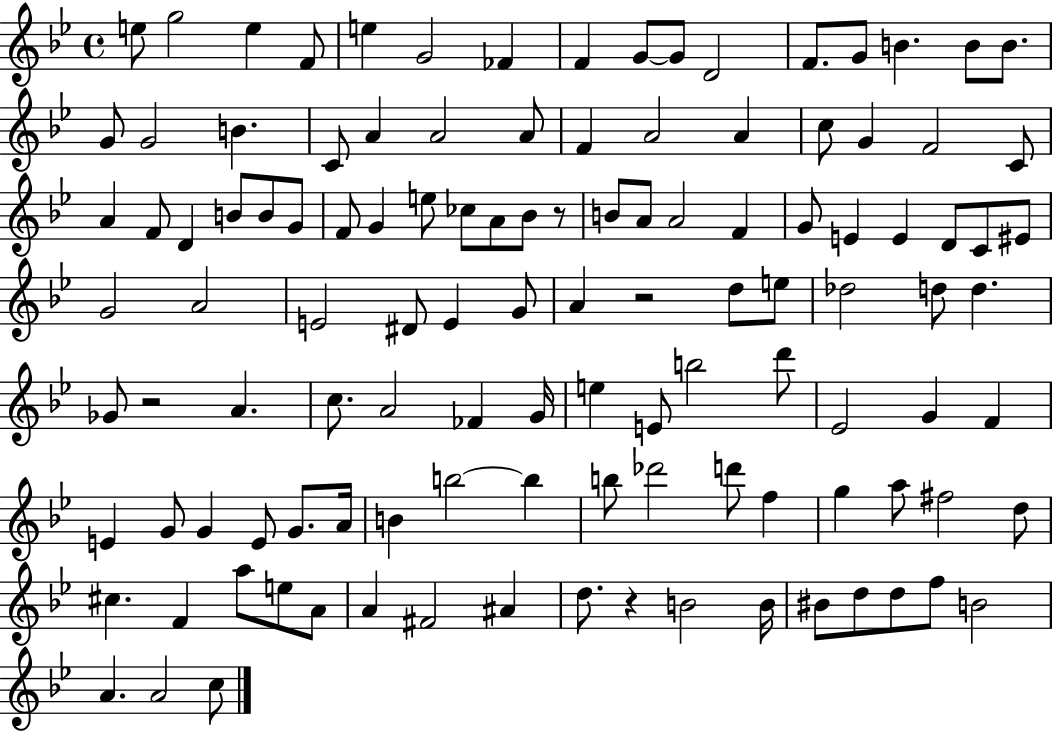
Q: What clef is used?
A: treble